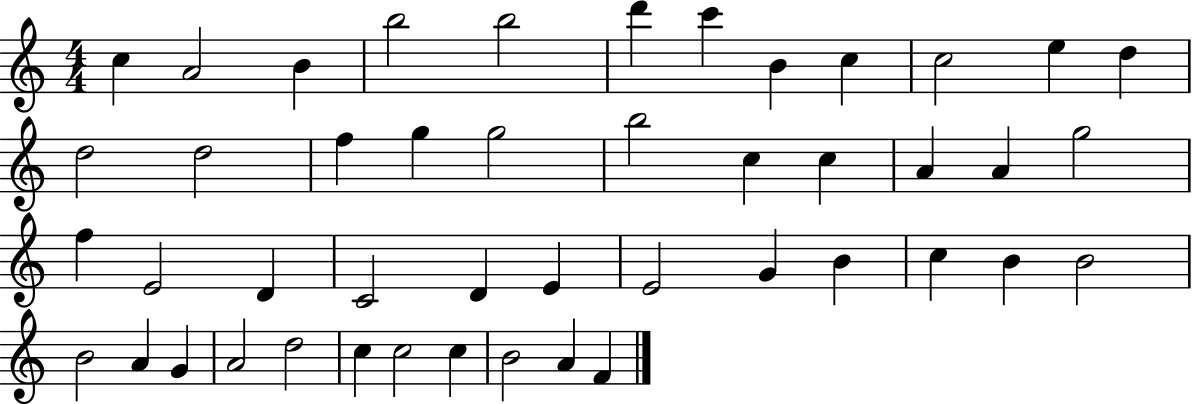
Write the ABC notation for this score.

X:1
T:
M:4/4
L:1/8
K:C
c2 A4 B2 | b4 b4 | d'2 c'2 B2 c2 | c4 e2 d2 |
d4 d4 | f2 g2 g4 | b4 c2 c2 | A2 A2 g4 |
f2 E4 D2 | C4 D2 E2 | E4 G2 B2 | c2 B2 B4 |
B4 A2 G2 | A4 d4 | c2 c4 c2 | B4 A2 F2 |]